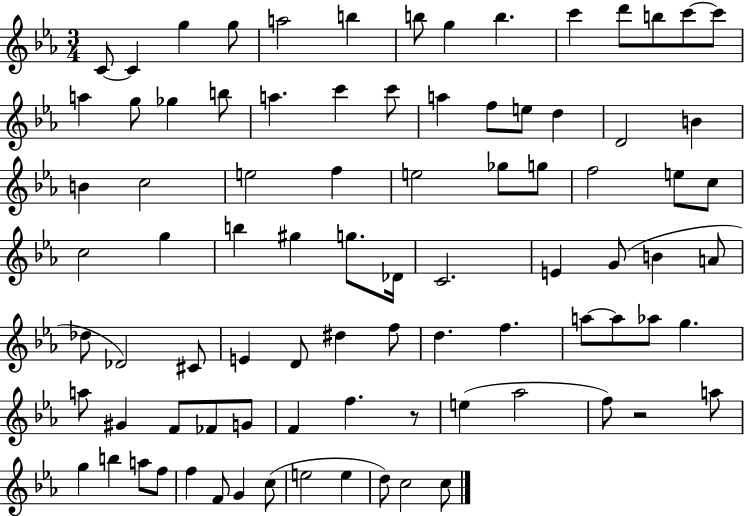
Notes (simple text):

C4/e C4/q G5/q G5/e A5/h B5/q B5/e G5/q B5/q. C6/q D6/e B5/e C6/e C6/e A5/q G5/e Gb5/q B5/e A5/q. C6/q C6/e A5/q F5/e E5/e D5/q D4/h B4/q B4/q C5/h E5/h F5/q E5/h Gb5/e G5/e F5/h E5/e C5/e C5/h G5/q B5/q G#5/q G5/e. Db4/s C4/h. E4/q G4/e B4/q A4/e Db5/e Db4/h C#4/e E4/q D4/e D#5/q F5/e D5/q. F5/q. A5/e A5/e Ab5/e G5/q. A5/e G#4/q F4/e Fb4/e G4/e F4/q F5/q. R/e E5/q Ab5/h F5/e R/h A5/e G5/q B5/q A5/e F5/e F5/q F4/e G4/q C5/e E5/h E5/q D5/e C5/h C5/e